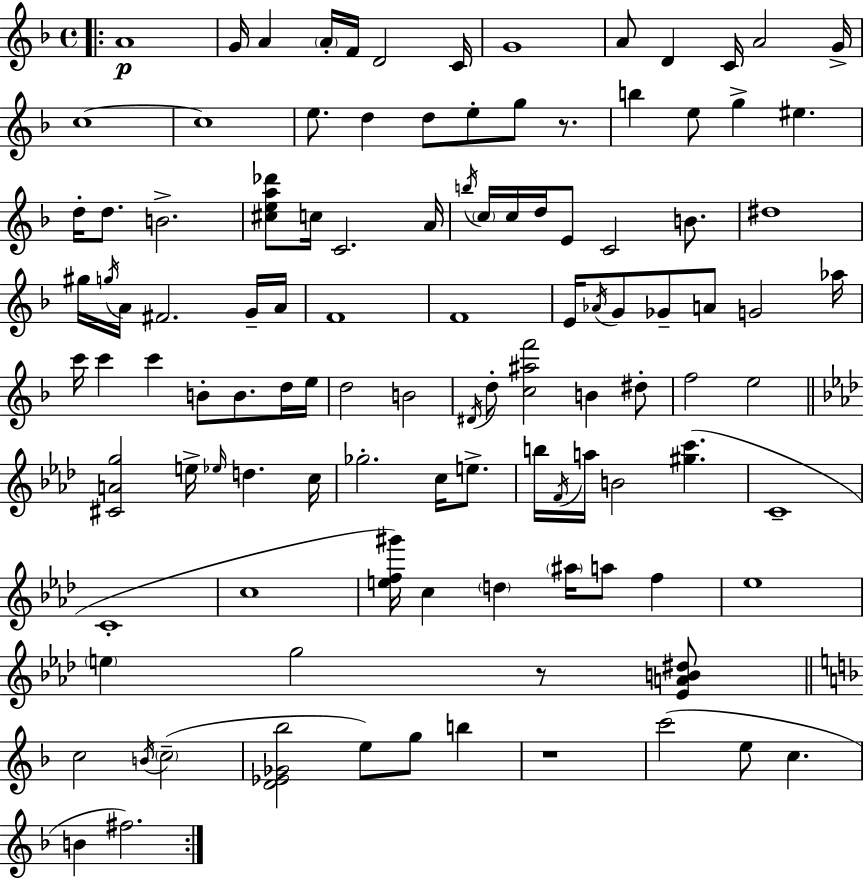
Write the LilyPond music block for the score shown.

{
  \clef treble
  \time 4/4
  \defaultTimeSignature
  \key d \minor
  \repeat volta 2 { \bar ".|:" a'1\p | g'16 a'4 \parenthesize a'16-. f'16 d'2 c'16 | g'1 | a'8 d'4 c'16 a'2 g'16-> | \break c''1~ | c''1 | e''8. d''4 d''8 e''8-. g''8 r8. | b''4 e''8 g''4-> eis''4. | \break d''16-. d''8. b'2.-> | <cis'' e'' a'' des'''>8 c''16 c'2. a'16 | \acciaccatura { b''16 } \parenthesize c''16 c''16 d''16 e'8 c'2 b'8. | dis''1 | \break gis''16 \acciaccatura { g''16 } a'16 fis'2. g'16-- a'16 | f'1 | f'1 | e'16 \acciaccatura { aes'16 } g'8 ges'8-- a'8 g'2 aes''16 | \break c'''16 c'''4 c'''4 b'8-. b'8. d''16 e''16 | d''2 b'2 | \acciaccatura { dis'16 } d''8-. <c'' ais'' f'''>2 b'4 dis''8-. | f''2 e''2 | \break \bar "||" \break \key f \minor <cis' a' g''>2 e''16-> \grace { ees''16 } d''4. c''16 | ges''2.-. c''16 e''8.-> | b''16 \acciaccatura { f'16 } a''16 b'2 <gis'' c'''>4.( | c'1-- | \break c'1-. | c''1 | <e'' f'' gis'''>16) c''4 \parenthesize d''4 \parenthesize ais''16 a''8 f''4 | ees''1 | \break \parenthesize e''4 g''2 r8 <ees' a' b' dis''>8 | \bar "||" \break \key f \major c''2 \acciaccatura { b'16 } \parenthesize c''2--( | <d' ees' ges' bes''>2 e''8) g''8 b''4 | r1 | c'''2( e''8 c''4. | \break b'4 fis''2.) | }
}